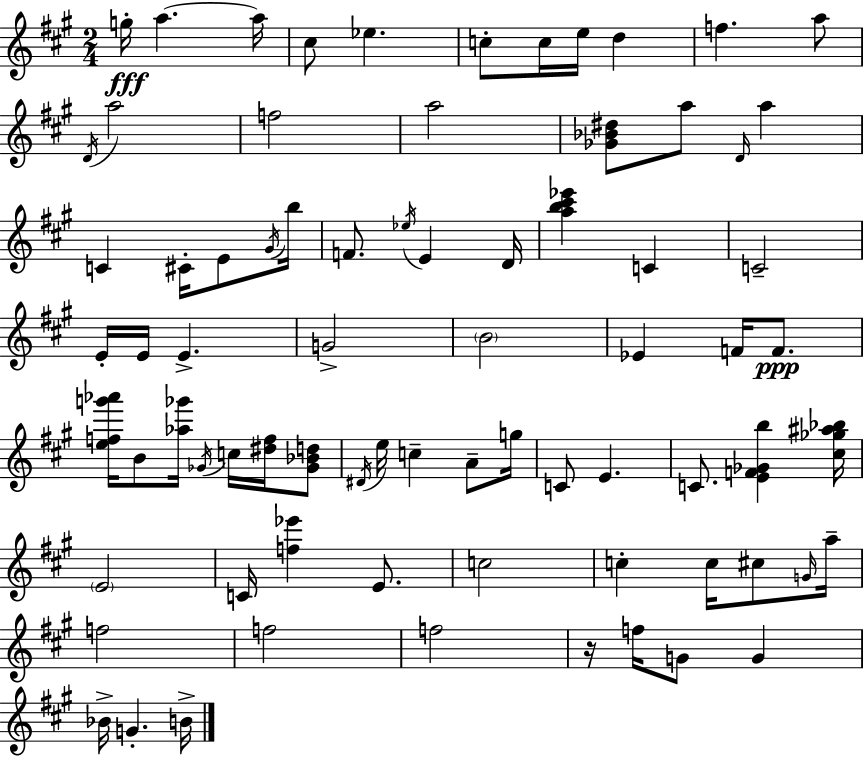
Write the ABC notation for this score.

X:1
T:
M:2/4
L:1/8
K:A
!fff!.=g/2 a3- a/2 | c _e3 | .=c =c/2 e/2 d2 | =f3 a |
{/D/2} a4 | =f4 | a4 | [_G_B^d] a {=D/2} a2 |
=C2 .^C/2 E {/G/2} b/2 | =F3/2 {/_e/2} =E2 D/2 | [abc'_e']2 =C2 | !tenuto!=C4 |
.E/2 E/2 !accent!E3 | !accent!=G4 | B4 | _E2 =F/2 !ppp!=F3/2 |
[e=f=g'_a']/2 B [_a_g']/2 {/_G/2} =c/2 [^d=f]/2 [_G_B=d] | {/^D/2} e/2 !tenuto!=c2 !tenuto!A =g/2 | =C E3 | =C3/2 [E=F_Gb]2 [^c_g^a_b]/2 |
E4 | =C/2 [=f_e']2 =E3/2 | =c4 | .=c2 =c/2 ^c {=G/2} !tenuto!a/2 |
=f4 | =f4 | =f4 | z/2 =f/2 =G =G2 |
!accent!_B/2 .=G3 !accent!=B/2 |]